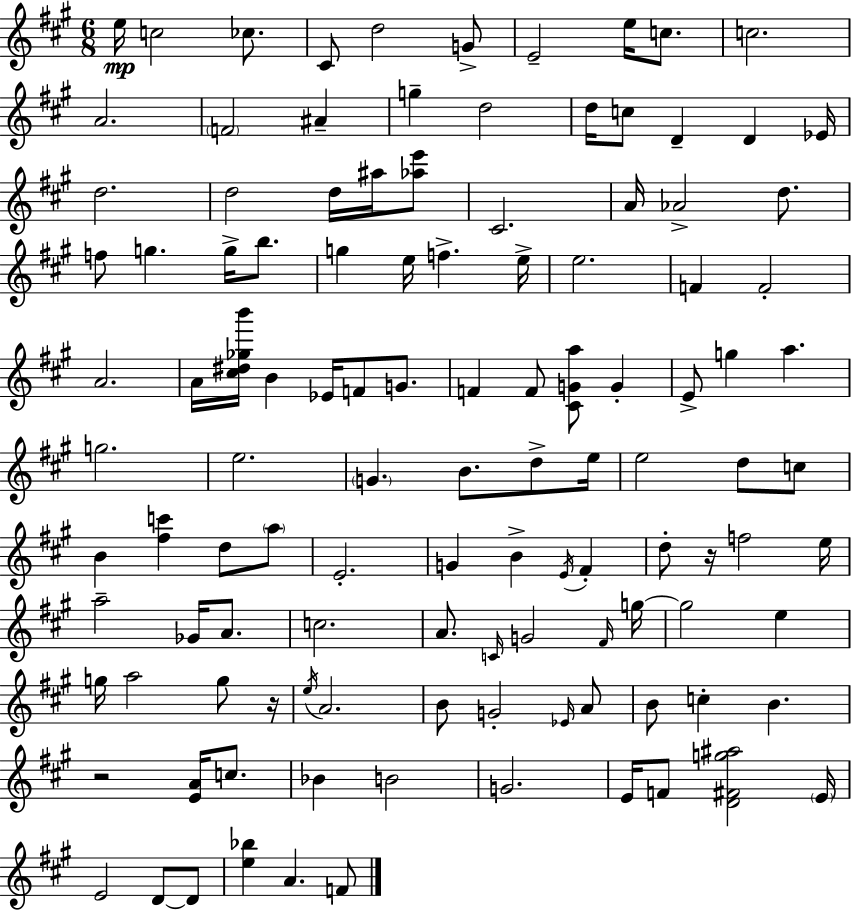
X:1
T:
M:6/8
L:1/8
K:A
!mp!e/2 =c4 _c3/2 | C d4 !accent!=G | !tenuto!E4 e/2 =c3/2 | =c6 |
A6 | =F4 !tenuto!^A2 | !tenuto!=g2 d4 | d/2 =c !tenuto!D2 D2 _E/2 |
d6 | d4 d/2 ^a/2 [_ae'] | C6 | A/2 !accent!_A4 d3/2 |
=f =g3 !accent!=g/2 b3/2 | =g2 e/2 !accent!=f3 !accent!e/2 | e6 | =F2 .=F4 |
A6 | A/2 [c^d_gb']/2 B2 _E/2 =F =G3/2 | =F2 =F [C=Ga] .=G2 | !accent!E =g2 a3 |
=g6 | e6 | =G3 B3/2 !accent!d e/2 | e4 d =c |
B2 [f=c']2 d a | .E6 | =G2 !accent!B2 {/E/2} .F2 | .d z/2 =f4 e/2 |
!tenuto!a4 _G/2 A3/2 | =c6 | A3/2 {=C/2} =G4 {F/2} =g/2- | =g4 e2 |
=g/2 a4 =g z/2 | {/e/2} A6 | B .=G4 {_E/2} A | B .=c2 B3 |
z4 [EA]/2 =c3/2 | _B2 =B4 | =G6 | E/2 =F [D^F=g^a]4 E/2 |
E4 D- D | [e_b]2 A3 =F |]